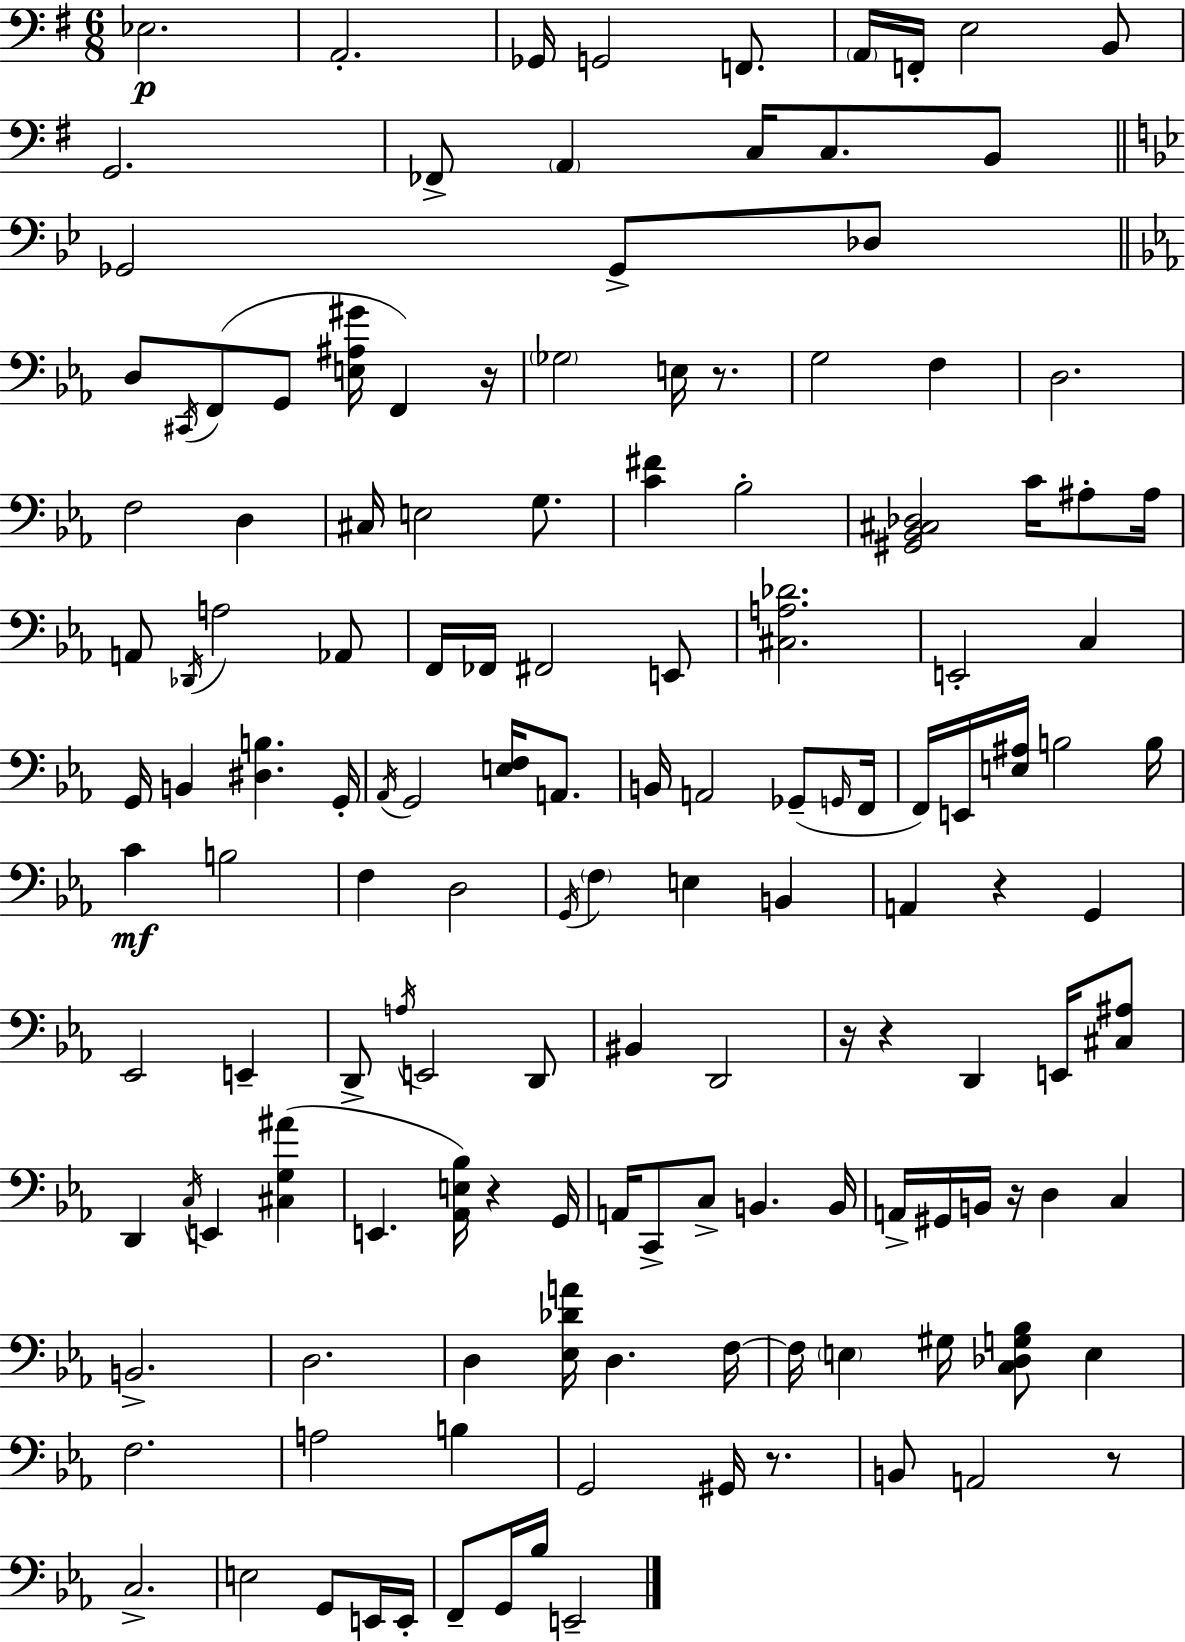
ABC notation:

X:1
T:
M:6/8
L:1/8
K:Em clef=bass
!p!_E,6 | .A,,6 | _G,,/2 =G,,4 =F,,3/2 | A,,/2 .=F,,/2 E,4 B,, |
G,,6 | !accent!_F,, A,,2 C,/2 C,3/2 B,, ||
K:Gm clef=bass
_G,,4 !accent!_G,, _D, ||
K:Cm clef=bass
D, {/^C,,/2} (F,, G,, [=E,^A,^G]/2 F,,2) z/2 | _G,4 =E,/2 z3/2 | G,4 F,2 | D,6 |
F,4 D,2 | ^C,/2 =E,4 G,3/2 | [C^F]2 .B,4 | [^G,,B,,^C,_D,]4 =C/2 .^A, ^A,/2 |
=A,, {/_D,,/2} =A,4 _A,, | F,,/2 _F,,/2 ^F,,4 =E,, | [^C,=A,_D]6 | .=E,,4 C,2 |
G,,/2 =B,,2 [^D,=B,]3 .G,,/2 | {/A,,/2} G,,4 [=E,F,]/2 =A,,3/2 | =B,,/2 =A,,4 (!tenuto!_G,, {=G,,/2} F,,/2 | F,,/2) =E,,/2 [=E,^A,]/2 =B,4 =B,/2 |
!mf!C2 =B,4 | F,2 D,4 | {/G,,/2} F,2 =E,2 =B,,2 | =A,,2 z2 G,,2 |
E,,4 !tenuto!=E,,2 | !accent!D,, {/=A,/2} =E,,4 D,, | ^B,,2 D,,4 | z/2 z2 D,,2 =E,,/2 [^C,^A,] |
D,,2 {/C,/2} =E,,2 ([^C,G,^A]2 | =E,,3 [A,,=E,B,]/2) z2 G,,/2 | =A,,/2 !accent!C,, !accent!C, =B,,3 =B,,/2 | !accent!=A,,/2 ^G,,/2 =B,,/2 z/2 D,2 C,2 |
!accent!=B,,6 | D,6 | D,2 [E,_D=A]/2 =D,3 F,/2- | F,/2 =E,2 ^G,/2 [C,_D,=G,B,] =E,2 |
F,6 | =A,4 =B,2 | G,,4 ^G,,/2 z3/2 | =B,, =A,,4 z |
!accent!C,6 | =E,4 G,, =E,,/2 .=E,,/2 | !tenuto!F,, G,,/2 B,/2 !tenuto!=E,,4 |]